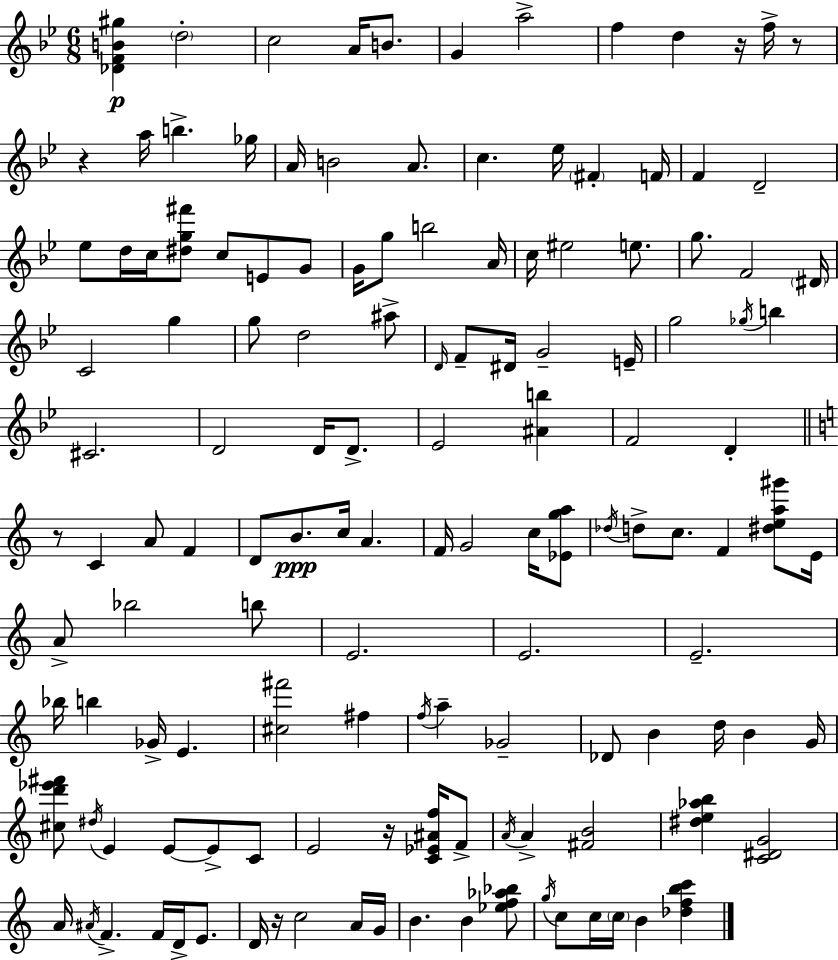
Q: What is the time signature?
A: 6/8